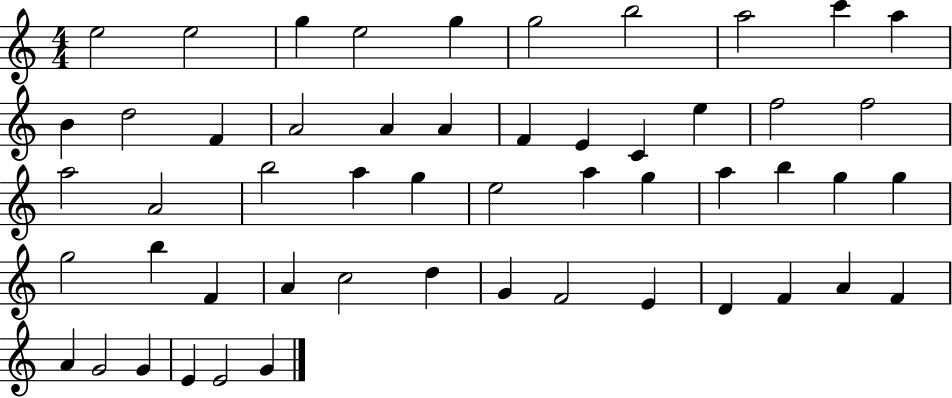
E5/h E5/h G5/q E5/h G5/q G5/h B5/h A5/h C6/q A5/q B4/q D5/h F4/q A4/h A4/q A4/q F4/q E4/q C4/q E5/q F5/h F5/h A5/h A4/h B5/h A5/q G5/q E5/h A5/q G5/q A5/q B5/q G5/q G5/q G5/h B5/q F4/q A4/q C5/h D5/q G4/q F4/h E4/q D4/q F4/q A4/q F4/q A4/q G4/h G4/q E4/q E4/h G4/q